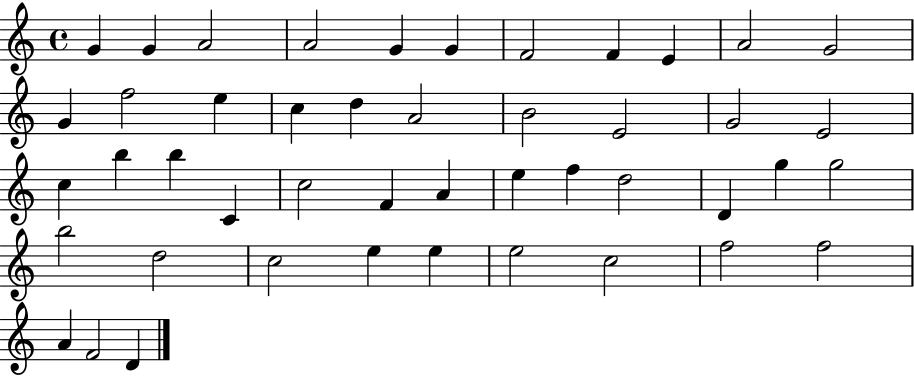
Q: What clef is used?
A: treble